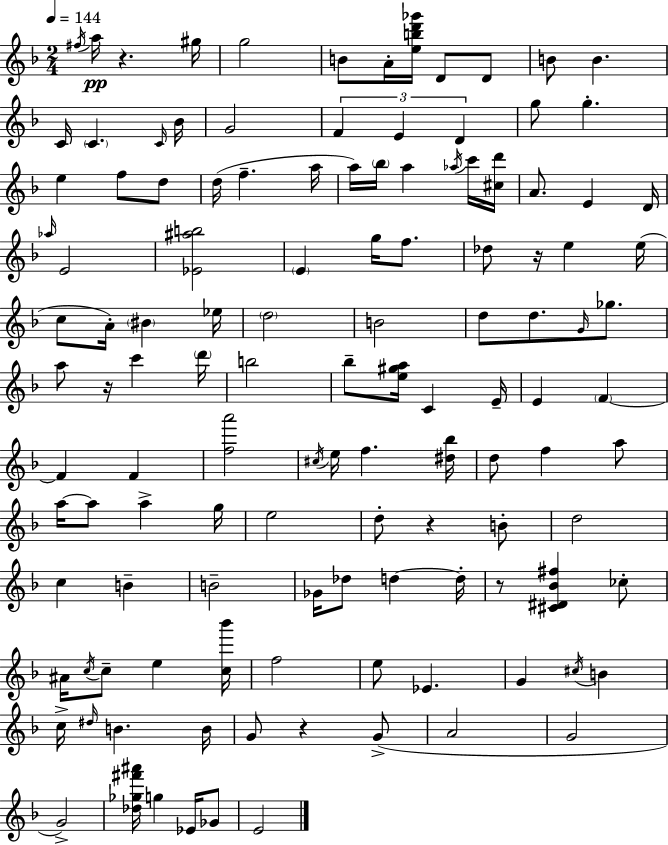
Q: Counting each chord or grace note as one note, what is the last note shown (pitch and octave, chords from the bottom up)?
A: E4